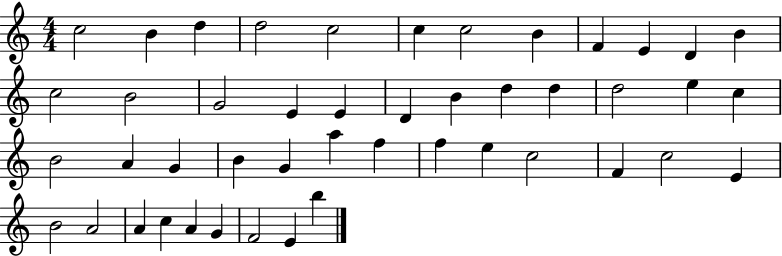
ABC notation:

X:1
T:
M:4/4
L:1/8
K:C
c4 B2 d2 | d4 c4 | c2 c4 B2 | F2 E2 D2 B2 |
c4 B4 | G4 E2 E2 | D2 B2 d2 d2 | d4 e2 c2 |
B4 A2 G2 | B2 G2 a2 f2 | f2 e2 c4 | F2 c4 E2 |
B4 A4 | A2 c2 A2 G2 | F4 E2 b2 |]